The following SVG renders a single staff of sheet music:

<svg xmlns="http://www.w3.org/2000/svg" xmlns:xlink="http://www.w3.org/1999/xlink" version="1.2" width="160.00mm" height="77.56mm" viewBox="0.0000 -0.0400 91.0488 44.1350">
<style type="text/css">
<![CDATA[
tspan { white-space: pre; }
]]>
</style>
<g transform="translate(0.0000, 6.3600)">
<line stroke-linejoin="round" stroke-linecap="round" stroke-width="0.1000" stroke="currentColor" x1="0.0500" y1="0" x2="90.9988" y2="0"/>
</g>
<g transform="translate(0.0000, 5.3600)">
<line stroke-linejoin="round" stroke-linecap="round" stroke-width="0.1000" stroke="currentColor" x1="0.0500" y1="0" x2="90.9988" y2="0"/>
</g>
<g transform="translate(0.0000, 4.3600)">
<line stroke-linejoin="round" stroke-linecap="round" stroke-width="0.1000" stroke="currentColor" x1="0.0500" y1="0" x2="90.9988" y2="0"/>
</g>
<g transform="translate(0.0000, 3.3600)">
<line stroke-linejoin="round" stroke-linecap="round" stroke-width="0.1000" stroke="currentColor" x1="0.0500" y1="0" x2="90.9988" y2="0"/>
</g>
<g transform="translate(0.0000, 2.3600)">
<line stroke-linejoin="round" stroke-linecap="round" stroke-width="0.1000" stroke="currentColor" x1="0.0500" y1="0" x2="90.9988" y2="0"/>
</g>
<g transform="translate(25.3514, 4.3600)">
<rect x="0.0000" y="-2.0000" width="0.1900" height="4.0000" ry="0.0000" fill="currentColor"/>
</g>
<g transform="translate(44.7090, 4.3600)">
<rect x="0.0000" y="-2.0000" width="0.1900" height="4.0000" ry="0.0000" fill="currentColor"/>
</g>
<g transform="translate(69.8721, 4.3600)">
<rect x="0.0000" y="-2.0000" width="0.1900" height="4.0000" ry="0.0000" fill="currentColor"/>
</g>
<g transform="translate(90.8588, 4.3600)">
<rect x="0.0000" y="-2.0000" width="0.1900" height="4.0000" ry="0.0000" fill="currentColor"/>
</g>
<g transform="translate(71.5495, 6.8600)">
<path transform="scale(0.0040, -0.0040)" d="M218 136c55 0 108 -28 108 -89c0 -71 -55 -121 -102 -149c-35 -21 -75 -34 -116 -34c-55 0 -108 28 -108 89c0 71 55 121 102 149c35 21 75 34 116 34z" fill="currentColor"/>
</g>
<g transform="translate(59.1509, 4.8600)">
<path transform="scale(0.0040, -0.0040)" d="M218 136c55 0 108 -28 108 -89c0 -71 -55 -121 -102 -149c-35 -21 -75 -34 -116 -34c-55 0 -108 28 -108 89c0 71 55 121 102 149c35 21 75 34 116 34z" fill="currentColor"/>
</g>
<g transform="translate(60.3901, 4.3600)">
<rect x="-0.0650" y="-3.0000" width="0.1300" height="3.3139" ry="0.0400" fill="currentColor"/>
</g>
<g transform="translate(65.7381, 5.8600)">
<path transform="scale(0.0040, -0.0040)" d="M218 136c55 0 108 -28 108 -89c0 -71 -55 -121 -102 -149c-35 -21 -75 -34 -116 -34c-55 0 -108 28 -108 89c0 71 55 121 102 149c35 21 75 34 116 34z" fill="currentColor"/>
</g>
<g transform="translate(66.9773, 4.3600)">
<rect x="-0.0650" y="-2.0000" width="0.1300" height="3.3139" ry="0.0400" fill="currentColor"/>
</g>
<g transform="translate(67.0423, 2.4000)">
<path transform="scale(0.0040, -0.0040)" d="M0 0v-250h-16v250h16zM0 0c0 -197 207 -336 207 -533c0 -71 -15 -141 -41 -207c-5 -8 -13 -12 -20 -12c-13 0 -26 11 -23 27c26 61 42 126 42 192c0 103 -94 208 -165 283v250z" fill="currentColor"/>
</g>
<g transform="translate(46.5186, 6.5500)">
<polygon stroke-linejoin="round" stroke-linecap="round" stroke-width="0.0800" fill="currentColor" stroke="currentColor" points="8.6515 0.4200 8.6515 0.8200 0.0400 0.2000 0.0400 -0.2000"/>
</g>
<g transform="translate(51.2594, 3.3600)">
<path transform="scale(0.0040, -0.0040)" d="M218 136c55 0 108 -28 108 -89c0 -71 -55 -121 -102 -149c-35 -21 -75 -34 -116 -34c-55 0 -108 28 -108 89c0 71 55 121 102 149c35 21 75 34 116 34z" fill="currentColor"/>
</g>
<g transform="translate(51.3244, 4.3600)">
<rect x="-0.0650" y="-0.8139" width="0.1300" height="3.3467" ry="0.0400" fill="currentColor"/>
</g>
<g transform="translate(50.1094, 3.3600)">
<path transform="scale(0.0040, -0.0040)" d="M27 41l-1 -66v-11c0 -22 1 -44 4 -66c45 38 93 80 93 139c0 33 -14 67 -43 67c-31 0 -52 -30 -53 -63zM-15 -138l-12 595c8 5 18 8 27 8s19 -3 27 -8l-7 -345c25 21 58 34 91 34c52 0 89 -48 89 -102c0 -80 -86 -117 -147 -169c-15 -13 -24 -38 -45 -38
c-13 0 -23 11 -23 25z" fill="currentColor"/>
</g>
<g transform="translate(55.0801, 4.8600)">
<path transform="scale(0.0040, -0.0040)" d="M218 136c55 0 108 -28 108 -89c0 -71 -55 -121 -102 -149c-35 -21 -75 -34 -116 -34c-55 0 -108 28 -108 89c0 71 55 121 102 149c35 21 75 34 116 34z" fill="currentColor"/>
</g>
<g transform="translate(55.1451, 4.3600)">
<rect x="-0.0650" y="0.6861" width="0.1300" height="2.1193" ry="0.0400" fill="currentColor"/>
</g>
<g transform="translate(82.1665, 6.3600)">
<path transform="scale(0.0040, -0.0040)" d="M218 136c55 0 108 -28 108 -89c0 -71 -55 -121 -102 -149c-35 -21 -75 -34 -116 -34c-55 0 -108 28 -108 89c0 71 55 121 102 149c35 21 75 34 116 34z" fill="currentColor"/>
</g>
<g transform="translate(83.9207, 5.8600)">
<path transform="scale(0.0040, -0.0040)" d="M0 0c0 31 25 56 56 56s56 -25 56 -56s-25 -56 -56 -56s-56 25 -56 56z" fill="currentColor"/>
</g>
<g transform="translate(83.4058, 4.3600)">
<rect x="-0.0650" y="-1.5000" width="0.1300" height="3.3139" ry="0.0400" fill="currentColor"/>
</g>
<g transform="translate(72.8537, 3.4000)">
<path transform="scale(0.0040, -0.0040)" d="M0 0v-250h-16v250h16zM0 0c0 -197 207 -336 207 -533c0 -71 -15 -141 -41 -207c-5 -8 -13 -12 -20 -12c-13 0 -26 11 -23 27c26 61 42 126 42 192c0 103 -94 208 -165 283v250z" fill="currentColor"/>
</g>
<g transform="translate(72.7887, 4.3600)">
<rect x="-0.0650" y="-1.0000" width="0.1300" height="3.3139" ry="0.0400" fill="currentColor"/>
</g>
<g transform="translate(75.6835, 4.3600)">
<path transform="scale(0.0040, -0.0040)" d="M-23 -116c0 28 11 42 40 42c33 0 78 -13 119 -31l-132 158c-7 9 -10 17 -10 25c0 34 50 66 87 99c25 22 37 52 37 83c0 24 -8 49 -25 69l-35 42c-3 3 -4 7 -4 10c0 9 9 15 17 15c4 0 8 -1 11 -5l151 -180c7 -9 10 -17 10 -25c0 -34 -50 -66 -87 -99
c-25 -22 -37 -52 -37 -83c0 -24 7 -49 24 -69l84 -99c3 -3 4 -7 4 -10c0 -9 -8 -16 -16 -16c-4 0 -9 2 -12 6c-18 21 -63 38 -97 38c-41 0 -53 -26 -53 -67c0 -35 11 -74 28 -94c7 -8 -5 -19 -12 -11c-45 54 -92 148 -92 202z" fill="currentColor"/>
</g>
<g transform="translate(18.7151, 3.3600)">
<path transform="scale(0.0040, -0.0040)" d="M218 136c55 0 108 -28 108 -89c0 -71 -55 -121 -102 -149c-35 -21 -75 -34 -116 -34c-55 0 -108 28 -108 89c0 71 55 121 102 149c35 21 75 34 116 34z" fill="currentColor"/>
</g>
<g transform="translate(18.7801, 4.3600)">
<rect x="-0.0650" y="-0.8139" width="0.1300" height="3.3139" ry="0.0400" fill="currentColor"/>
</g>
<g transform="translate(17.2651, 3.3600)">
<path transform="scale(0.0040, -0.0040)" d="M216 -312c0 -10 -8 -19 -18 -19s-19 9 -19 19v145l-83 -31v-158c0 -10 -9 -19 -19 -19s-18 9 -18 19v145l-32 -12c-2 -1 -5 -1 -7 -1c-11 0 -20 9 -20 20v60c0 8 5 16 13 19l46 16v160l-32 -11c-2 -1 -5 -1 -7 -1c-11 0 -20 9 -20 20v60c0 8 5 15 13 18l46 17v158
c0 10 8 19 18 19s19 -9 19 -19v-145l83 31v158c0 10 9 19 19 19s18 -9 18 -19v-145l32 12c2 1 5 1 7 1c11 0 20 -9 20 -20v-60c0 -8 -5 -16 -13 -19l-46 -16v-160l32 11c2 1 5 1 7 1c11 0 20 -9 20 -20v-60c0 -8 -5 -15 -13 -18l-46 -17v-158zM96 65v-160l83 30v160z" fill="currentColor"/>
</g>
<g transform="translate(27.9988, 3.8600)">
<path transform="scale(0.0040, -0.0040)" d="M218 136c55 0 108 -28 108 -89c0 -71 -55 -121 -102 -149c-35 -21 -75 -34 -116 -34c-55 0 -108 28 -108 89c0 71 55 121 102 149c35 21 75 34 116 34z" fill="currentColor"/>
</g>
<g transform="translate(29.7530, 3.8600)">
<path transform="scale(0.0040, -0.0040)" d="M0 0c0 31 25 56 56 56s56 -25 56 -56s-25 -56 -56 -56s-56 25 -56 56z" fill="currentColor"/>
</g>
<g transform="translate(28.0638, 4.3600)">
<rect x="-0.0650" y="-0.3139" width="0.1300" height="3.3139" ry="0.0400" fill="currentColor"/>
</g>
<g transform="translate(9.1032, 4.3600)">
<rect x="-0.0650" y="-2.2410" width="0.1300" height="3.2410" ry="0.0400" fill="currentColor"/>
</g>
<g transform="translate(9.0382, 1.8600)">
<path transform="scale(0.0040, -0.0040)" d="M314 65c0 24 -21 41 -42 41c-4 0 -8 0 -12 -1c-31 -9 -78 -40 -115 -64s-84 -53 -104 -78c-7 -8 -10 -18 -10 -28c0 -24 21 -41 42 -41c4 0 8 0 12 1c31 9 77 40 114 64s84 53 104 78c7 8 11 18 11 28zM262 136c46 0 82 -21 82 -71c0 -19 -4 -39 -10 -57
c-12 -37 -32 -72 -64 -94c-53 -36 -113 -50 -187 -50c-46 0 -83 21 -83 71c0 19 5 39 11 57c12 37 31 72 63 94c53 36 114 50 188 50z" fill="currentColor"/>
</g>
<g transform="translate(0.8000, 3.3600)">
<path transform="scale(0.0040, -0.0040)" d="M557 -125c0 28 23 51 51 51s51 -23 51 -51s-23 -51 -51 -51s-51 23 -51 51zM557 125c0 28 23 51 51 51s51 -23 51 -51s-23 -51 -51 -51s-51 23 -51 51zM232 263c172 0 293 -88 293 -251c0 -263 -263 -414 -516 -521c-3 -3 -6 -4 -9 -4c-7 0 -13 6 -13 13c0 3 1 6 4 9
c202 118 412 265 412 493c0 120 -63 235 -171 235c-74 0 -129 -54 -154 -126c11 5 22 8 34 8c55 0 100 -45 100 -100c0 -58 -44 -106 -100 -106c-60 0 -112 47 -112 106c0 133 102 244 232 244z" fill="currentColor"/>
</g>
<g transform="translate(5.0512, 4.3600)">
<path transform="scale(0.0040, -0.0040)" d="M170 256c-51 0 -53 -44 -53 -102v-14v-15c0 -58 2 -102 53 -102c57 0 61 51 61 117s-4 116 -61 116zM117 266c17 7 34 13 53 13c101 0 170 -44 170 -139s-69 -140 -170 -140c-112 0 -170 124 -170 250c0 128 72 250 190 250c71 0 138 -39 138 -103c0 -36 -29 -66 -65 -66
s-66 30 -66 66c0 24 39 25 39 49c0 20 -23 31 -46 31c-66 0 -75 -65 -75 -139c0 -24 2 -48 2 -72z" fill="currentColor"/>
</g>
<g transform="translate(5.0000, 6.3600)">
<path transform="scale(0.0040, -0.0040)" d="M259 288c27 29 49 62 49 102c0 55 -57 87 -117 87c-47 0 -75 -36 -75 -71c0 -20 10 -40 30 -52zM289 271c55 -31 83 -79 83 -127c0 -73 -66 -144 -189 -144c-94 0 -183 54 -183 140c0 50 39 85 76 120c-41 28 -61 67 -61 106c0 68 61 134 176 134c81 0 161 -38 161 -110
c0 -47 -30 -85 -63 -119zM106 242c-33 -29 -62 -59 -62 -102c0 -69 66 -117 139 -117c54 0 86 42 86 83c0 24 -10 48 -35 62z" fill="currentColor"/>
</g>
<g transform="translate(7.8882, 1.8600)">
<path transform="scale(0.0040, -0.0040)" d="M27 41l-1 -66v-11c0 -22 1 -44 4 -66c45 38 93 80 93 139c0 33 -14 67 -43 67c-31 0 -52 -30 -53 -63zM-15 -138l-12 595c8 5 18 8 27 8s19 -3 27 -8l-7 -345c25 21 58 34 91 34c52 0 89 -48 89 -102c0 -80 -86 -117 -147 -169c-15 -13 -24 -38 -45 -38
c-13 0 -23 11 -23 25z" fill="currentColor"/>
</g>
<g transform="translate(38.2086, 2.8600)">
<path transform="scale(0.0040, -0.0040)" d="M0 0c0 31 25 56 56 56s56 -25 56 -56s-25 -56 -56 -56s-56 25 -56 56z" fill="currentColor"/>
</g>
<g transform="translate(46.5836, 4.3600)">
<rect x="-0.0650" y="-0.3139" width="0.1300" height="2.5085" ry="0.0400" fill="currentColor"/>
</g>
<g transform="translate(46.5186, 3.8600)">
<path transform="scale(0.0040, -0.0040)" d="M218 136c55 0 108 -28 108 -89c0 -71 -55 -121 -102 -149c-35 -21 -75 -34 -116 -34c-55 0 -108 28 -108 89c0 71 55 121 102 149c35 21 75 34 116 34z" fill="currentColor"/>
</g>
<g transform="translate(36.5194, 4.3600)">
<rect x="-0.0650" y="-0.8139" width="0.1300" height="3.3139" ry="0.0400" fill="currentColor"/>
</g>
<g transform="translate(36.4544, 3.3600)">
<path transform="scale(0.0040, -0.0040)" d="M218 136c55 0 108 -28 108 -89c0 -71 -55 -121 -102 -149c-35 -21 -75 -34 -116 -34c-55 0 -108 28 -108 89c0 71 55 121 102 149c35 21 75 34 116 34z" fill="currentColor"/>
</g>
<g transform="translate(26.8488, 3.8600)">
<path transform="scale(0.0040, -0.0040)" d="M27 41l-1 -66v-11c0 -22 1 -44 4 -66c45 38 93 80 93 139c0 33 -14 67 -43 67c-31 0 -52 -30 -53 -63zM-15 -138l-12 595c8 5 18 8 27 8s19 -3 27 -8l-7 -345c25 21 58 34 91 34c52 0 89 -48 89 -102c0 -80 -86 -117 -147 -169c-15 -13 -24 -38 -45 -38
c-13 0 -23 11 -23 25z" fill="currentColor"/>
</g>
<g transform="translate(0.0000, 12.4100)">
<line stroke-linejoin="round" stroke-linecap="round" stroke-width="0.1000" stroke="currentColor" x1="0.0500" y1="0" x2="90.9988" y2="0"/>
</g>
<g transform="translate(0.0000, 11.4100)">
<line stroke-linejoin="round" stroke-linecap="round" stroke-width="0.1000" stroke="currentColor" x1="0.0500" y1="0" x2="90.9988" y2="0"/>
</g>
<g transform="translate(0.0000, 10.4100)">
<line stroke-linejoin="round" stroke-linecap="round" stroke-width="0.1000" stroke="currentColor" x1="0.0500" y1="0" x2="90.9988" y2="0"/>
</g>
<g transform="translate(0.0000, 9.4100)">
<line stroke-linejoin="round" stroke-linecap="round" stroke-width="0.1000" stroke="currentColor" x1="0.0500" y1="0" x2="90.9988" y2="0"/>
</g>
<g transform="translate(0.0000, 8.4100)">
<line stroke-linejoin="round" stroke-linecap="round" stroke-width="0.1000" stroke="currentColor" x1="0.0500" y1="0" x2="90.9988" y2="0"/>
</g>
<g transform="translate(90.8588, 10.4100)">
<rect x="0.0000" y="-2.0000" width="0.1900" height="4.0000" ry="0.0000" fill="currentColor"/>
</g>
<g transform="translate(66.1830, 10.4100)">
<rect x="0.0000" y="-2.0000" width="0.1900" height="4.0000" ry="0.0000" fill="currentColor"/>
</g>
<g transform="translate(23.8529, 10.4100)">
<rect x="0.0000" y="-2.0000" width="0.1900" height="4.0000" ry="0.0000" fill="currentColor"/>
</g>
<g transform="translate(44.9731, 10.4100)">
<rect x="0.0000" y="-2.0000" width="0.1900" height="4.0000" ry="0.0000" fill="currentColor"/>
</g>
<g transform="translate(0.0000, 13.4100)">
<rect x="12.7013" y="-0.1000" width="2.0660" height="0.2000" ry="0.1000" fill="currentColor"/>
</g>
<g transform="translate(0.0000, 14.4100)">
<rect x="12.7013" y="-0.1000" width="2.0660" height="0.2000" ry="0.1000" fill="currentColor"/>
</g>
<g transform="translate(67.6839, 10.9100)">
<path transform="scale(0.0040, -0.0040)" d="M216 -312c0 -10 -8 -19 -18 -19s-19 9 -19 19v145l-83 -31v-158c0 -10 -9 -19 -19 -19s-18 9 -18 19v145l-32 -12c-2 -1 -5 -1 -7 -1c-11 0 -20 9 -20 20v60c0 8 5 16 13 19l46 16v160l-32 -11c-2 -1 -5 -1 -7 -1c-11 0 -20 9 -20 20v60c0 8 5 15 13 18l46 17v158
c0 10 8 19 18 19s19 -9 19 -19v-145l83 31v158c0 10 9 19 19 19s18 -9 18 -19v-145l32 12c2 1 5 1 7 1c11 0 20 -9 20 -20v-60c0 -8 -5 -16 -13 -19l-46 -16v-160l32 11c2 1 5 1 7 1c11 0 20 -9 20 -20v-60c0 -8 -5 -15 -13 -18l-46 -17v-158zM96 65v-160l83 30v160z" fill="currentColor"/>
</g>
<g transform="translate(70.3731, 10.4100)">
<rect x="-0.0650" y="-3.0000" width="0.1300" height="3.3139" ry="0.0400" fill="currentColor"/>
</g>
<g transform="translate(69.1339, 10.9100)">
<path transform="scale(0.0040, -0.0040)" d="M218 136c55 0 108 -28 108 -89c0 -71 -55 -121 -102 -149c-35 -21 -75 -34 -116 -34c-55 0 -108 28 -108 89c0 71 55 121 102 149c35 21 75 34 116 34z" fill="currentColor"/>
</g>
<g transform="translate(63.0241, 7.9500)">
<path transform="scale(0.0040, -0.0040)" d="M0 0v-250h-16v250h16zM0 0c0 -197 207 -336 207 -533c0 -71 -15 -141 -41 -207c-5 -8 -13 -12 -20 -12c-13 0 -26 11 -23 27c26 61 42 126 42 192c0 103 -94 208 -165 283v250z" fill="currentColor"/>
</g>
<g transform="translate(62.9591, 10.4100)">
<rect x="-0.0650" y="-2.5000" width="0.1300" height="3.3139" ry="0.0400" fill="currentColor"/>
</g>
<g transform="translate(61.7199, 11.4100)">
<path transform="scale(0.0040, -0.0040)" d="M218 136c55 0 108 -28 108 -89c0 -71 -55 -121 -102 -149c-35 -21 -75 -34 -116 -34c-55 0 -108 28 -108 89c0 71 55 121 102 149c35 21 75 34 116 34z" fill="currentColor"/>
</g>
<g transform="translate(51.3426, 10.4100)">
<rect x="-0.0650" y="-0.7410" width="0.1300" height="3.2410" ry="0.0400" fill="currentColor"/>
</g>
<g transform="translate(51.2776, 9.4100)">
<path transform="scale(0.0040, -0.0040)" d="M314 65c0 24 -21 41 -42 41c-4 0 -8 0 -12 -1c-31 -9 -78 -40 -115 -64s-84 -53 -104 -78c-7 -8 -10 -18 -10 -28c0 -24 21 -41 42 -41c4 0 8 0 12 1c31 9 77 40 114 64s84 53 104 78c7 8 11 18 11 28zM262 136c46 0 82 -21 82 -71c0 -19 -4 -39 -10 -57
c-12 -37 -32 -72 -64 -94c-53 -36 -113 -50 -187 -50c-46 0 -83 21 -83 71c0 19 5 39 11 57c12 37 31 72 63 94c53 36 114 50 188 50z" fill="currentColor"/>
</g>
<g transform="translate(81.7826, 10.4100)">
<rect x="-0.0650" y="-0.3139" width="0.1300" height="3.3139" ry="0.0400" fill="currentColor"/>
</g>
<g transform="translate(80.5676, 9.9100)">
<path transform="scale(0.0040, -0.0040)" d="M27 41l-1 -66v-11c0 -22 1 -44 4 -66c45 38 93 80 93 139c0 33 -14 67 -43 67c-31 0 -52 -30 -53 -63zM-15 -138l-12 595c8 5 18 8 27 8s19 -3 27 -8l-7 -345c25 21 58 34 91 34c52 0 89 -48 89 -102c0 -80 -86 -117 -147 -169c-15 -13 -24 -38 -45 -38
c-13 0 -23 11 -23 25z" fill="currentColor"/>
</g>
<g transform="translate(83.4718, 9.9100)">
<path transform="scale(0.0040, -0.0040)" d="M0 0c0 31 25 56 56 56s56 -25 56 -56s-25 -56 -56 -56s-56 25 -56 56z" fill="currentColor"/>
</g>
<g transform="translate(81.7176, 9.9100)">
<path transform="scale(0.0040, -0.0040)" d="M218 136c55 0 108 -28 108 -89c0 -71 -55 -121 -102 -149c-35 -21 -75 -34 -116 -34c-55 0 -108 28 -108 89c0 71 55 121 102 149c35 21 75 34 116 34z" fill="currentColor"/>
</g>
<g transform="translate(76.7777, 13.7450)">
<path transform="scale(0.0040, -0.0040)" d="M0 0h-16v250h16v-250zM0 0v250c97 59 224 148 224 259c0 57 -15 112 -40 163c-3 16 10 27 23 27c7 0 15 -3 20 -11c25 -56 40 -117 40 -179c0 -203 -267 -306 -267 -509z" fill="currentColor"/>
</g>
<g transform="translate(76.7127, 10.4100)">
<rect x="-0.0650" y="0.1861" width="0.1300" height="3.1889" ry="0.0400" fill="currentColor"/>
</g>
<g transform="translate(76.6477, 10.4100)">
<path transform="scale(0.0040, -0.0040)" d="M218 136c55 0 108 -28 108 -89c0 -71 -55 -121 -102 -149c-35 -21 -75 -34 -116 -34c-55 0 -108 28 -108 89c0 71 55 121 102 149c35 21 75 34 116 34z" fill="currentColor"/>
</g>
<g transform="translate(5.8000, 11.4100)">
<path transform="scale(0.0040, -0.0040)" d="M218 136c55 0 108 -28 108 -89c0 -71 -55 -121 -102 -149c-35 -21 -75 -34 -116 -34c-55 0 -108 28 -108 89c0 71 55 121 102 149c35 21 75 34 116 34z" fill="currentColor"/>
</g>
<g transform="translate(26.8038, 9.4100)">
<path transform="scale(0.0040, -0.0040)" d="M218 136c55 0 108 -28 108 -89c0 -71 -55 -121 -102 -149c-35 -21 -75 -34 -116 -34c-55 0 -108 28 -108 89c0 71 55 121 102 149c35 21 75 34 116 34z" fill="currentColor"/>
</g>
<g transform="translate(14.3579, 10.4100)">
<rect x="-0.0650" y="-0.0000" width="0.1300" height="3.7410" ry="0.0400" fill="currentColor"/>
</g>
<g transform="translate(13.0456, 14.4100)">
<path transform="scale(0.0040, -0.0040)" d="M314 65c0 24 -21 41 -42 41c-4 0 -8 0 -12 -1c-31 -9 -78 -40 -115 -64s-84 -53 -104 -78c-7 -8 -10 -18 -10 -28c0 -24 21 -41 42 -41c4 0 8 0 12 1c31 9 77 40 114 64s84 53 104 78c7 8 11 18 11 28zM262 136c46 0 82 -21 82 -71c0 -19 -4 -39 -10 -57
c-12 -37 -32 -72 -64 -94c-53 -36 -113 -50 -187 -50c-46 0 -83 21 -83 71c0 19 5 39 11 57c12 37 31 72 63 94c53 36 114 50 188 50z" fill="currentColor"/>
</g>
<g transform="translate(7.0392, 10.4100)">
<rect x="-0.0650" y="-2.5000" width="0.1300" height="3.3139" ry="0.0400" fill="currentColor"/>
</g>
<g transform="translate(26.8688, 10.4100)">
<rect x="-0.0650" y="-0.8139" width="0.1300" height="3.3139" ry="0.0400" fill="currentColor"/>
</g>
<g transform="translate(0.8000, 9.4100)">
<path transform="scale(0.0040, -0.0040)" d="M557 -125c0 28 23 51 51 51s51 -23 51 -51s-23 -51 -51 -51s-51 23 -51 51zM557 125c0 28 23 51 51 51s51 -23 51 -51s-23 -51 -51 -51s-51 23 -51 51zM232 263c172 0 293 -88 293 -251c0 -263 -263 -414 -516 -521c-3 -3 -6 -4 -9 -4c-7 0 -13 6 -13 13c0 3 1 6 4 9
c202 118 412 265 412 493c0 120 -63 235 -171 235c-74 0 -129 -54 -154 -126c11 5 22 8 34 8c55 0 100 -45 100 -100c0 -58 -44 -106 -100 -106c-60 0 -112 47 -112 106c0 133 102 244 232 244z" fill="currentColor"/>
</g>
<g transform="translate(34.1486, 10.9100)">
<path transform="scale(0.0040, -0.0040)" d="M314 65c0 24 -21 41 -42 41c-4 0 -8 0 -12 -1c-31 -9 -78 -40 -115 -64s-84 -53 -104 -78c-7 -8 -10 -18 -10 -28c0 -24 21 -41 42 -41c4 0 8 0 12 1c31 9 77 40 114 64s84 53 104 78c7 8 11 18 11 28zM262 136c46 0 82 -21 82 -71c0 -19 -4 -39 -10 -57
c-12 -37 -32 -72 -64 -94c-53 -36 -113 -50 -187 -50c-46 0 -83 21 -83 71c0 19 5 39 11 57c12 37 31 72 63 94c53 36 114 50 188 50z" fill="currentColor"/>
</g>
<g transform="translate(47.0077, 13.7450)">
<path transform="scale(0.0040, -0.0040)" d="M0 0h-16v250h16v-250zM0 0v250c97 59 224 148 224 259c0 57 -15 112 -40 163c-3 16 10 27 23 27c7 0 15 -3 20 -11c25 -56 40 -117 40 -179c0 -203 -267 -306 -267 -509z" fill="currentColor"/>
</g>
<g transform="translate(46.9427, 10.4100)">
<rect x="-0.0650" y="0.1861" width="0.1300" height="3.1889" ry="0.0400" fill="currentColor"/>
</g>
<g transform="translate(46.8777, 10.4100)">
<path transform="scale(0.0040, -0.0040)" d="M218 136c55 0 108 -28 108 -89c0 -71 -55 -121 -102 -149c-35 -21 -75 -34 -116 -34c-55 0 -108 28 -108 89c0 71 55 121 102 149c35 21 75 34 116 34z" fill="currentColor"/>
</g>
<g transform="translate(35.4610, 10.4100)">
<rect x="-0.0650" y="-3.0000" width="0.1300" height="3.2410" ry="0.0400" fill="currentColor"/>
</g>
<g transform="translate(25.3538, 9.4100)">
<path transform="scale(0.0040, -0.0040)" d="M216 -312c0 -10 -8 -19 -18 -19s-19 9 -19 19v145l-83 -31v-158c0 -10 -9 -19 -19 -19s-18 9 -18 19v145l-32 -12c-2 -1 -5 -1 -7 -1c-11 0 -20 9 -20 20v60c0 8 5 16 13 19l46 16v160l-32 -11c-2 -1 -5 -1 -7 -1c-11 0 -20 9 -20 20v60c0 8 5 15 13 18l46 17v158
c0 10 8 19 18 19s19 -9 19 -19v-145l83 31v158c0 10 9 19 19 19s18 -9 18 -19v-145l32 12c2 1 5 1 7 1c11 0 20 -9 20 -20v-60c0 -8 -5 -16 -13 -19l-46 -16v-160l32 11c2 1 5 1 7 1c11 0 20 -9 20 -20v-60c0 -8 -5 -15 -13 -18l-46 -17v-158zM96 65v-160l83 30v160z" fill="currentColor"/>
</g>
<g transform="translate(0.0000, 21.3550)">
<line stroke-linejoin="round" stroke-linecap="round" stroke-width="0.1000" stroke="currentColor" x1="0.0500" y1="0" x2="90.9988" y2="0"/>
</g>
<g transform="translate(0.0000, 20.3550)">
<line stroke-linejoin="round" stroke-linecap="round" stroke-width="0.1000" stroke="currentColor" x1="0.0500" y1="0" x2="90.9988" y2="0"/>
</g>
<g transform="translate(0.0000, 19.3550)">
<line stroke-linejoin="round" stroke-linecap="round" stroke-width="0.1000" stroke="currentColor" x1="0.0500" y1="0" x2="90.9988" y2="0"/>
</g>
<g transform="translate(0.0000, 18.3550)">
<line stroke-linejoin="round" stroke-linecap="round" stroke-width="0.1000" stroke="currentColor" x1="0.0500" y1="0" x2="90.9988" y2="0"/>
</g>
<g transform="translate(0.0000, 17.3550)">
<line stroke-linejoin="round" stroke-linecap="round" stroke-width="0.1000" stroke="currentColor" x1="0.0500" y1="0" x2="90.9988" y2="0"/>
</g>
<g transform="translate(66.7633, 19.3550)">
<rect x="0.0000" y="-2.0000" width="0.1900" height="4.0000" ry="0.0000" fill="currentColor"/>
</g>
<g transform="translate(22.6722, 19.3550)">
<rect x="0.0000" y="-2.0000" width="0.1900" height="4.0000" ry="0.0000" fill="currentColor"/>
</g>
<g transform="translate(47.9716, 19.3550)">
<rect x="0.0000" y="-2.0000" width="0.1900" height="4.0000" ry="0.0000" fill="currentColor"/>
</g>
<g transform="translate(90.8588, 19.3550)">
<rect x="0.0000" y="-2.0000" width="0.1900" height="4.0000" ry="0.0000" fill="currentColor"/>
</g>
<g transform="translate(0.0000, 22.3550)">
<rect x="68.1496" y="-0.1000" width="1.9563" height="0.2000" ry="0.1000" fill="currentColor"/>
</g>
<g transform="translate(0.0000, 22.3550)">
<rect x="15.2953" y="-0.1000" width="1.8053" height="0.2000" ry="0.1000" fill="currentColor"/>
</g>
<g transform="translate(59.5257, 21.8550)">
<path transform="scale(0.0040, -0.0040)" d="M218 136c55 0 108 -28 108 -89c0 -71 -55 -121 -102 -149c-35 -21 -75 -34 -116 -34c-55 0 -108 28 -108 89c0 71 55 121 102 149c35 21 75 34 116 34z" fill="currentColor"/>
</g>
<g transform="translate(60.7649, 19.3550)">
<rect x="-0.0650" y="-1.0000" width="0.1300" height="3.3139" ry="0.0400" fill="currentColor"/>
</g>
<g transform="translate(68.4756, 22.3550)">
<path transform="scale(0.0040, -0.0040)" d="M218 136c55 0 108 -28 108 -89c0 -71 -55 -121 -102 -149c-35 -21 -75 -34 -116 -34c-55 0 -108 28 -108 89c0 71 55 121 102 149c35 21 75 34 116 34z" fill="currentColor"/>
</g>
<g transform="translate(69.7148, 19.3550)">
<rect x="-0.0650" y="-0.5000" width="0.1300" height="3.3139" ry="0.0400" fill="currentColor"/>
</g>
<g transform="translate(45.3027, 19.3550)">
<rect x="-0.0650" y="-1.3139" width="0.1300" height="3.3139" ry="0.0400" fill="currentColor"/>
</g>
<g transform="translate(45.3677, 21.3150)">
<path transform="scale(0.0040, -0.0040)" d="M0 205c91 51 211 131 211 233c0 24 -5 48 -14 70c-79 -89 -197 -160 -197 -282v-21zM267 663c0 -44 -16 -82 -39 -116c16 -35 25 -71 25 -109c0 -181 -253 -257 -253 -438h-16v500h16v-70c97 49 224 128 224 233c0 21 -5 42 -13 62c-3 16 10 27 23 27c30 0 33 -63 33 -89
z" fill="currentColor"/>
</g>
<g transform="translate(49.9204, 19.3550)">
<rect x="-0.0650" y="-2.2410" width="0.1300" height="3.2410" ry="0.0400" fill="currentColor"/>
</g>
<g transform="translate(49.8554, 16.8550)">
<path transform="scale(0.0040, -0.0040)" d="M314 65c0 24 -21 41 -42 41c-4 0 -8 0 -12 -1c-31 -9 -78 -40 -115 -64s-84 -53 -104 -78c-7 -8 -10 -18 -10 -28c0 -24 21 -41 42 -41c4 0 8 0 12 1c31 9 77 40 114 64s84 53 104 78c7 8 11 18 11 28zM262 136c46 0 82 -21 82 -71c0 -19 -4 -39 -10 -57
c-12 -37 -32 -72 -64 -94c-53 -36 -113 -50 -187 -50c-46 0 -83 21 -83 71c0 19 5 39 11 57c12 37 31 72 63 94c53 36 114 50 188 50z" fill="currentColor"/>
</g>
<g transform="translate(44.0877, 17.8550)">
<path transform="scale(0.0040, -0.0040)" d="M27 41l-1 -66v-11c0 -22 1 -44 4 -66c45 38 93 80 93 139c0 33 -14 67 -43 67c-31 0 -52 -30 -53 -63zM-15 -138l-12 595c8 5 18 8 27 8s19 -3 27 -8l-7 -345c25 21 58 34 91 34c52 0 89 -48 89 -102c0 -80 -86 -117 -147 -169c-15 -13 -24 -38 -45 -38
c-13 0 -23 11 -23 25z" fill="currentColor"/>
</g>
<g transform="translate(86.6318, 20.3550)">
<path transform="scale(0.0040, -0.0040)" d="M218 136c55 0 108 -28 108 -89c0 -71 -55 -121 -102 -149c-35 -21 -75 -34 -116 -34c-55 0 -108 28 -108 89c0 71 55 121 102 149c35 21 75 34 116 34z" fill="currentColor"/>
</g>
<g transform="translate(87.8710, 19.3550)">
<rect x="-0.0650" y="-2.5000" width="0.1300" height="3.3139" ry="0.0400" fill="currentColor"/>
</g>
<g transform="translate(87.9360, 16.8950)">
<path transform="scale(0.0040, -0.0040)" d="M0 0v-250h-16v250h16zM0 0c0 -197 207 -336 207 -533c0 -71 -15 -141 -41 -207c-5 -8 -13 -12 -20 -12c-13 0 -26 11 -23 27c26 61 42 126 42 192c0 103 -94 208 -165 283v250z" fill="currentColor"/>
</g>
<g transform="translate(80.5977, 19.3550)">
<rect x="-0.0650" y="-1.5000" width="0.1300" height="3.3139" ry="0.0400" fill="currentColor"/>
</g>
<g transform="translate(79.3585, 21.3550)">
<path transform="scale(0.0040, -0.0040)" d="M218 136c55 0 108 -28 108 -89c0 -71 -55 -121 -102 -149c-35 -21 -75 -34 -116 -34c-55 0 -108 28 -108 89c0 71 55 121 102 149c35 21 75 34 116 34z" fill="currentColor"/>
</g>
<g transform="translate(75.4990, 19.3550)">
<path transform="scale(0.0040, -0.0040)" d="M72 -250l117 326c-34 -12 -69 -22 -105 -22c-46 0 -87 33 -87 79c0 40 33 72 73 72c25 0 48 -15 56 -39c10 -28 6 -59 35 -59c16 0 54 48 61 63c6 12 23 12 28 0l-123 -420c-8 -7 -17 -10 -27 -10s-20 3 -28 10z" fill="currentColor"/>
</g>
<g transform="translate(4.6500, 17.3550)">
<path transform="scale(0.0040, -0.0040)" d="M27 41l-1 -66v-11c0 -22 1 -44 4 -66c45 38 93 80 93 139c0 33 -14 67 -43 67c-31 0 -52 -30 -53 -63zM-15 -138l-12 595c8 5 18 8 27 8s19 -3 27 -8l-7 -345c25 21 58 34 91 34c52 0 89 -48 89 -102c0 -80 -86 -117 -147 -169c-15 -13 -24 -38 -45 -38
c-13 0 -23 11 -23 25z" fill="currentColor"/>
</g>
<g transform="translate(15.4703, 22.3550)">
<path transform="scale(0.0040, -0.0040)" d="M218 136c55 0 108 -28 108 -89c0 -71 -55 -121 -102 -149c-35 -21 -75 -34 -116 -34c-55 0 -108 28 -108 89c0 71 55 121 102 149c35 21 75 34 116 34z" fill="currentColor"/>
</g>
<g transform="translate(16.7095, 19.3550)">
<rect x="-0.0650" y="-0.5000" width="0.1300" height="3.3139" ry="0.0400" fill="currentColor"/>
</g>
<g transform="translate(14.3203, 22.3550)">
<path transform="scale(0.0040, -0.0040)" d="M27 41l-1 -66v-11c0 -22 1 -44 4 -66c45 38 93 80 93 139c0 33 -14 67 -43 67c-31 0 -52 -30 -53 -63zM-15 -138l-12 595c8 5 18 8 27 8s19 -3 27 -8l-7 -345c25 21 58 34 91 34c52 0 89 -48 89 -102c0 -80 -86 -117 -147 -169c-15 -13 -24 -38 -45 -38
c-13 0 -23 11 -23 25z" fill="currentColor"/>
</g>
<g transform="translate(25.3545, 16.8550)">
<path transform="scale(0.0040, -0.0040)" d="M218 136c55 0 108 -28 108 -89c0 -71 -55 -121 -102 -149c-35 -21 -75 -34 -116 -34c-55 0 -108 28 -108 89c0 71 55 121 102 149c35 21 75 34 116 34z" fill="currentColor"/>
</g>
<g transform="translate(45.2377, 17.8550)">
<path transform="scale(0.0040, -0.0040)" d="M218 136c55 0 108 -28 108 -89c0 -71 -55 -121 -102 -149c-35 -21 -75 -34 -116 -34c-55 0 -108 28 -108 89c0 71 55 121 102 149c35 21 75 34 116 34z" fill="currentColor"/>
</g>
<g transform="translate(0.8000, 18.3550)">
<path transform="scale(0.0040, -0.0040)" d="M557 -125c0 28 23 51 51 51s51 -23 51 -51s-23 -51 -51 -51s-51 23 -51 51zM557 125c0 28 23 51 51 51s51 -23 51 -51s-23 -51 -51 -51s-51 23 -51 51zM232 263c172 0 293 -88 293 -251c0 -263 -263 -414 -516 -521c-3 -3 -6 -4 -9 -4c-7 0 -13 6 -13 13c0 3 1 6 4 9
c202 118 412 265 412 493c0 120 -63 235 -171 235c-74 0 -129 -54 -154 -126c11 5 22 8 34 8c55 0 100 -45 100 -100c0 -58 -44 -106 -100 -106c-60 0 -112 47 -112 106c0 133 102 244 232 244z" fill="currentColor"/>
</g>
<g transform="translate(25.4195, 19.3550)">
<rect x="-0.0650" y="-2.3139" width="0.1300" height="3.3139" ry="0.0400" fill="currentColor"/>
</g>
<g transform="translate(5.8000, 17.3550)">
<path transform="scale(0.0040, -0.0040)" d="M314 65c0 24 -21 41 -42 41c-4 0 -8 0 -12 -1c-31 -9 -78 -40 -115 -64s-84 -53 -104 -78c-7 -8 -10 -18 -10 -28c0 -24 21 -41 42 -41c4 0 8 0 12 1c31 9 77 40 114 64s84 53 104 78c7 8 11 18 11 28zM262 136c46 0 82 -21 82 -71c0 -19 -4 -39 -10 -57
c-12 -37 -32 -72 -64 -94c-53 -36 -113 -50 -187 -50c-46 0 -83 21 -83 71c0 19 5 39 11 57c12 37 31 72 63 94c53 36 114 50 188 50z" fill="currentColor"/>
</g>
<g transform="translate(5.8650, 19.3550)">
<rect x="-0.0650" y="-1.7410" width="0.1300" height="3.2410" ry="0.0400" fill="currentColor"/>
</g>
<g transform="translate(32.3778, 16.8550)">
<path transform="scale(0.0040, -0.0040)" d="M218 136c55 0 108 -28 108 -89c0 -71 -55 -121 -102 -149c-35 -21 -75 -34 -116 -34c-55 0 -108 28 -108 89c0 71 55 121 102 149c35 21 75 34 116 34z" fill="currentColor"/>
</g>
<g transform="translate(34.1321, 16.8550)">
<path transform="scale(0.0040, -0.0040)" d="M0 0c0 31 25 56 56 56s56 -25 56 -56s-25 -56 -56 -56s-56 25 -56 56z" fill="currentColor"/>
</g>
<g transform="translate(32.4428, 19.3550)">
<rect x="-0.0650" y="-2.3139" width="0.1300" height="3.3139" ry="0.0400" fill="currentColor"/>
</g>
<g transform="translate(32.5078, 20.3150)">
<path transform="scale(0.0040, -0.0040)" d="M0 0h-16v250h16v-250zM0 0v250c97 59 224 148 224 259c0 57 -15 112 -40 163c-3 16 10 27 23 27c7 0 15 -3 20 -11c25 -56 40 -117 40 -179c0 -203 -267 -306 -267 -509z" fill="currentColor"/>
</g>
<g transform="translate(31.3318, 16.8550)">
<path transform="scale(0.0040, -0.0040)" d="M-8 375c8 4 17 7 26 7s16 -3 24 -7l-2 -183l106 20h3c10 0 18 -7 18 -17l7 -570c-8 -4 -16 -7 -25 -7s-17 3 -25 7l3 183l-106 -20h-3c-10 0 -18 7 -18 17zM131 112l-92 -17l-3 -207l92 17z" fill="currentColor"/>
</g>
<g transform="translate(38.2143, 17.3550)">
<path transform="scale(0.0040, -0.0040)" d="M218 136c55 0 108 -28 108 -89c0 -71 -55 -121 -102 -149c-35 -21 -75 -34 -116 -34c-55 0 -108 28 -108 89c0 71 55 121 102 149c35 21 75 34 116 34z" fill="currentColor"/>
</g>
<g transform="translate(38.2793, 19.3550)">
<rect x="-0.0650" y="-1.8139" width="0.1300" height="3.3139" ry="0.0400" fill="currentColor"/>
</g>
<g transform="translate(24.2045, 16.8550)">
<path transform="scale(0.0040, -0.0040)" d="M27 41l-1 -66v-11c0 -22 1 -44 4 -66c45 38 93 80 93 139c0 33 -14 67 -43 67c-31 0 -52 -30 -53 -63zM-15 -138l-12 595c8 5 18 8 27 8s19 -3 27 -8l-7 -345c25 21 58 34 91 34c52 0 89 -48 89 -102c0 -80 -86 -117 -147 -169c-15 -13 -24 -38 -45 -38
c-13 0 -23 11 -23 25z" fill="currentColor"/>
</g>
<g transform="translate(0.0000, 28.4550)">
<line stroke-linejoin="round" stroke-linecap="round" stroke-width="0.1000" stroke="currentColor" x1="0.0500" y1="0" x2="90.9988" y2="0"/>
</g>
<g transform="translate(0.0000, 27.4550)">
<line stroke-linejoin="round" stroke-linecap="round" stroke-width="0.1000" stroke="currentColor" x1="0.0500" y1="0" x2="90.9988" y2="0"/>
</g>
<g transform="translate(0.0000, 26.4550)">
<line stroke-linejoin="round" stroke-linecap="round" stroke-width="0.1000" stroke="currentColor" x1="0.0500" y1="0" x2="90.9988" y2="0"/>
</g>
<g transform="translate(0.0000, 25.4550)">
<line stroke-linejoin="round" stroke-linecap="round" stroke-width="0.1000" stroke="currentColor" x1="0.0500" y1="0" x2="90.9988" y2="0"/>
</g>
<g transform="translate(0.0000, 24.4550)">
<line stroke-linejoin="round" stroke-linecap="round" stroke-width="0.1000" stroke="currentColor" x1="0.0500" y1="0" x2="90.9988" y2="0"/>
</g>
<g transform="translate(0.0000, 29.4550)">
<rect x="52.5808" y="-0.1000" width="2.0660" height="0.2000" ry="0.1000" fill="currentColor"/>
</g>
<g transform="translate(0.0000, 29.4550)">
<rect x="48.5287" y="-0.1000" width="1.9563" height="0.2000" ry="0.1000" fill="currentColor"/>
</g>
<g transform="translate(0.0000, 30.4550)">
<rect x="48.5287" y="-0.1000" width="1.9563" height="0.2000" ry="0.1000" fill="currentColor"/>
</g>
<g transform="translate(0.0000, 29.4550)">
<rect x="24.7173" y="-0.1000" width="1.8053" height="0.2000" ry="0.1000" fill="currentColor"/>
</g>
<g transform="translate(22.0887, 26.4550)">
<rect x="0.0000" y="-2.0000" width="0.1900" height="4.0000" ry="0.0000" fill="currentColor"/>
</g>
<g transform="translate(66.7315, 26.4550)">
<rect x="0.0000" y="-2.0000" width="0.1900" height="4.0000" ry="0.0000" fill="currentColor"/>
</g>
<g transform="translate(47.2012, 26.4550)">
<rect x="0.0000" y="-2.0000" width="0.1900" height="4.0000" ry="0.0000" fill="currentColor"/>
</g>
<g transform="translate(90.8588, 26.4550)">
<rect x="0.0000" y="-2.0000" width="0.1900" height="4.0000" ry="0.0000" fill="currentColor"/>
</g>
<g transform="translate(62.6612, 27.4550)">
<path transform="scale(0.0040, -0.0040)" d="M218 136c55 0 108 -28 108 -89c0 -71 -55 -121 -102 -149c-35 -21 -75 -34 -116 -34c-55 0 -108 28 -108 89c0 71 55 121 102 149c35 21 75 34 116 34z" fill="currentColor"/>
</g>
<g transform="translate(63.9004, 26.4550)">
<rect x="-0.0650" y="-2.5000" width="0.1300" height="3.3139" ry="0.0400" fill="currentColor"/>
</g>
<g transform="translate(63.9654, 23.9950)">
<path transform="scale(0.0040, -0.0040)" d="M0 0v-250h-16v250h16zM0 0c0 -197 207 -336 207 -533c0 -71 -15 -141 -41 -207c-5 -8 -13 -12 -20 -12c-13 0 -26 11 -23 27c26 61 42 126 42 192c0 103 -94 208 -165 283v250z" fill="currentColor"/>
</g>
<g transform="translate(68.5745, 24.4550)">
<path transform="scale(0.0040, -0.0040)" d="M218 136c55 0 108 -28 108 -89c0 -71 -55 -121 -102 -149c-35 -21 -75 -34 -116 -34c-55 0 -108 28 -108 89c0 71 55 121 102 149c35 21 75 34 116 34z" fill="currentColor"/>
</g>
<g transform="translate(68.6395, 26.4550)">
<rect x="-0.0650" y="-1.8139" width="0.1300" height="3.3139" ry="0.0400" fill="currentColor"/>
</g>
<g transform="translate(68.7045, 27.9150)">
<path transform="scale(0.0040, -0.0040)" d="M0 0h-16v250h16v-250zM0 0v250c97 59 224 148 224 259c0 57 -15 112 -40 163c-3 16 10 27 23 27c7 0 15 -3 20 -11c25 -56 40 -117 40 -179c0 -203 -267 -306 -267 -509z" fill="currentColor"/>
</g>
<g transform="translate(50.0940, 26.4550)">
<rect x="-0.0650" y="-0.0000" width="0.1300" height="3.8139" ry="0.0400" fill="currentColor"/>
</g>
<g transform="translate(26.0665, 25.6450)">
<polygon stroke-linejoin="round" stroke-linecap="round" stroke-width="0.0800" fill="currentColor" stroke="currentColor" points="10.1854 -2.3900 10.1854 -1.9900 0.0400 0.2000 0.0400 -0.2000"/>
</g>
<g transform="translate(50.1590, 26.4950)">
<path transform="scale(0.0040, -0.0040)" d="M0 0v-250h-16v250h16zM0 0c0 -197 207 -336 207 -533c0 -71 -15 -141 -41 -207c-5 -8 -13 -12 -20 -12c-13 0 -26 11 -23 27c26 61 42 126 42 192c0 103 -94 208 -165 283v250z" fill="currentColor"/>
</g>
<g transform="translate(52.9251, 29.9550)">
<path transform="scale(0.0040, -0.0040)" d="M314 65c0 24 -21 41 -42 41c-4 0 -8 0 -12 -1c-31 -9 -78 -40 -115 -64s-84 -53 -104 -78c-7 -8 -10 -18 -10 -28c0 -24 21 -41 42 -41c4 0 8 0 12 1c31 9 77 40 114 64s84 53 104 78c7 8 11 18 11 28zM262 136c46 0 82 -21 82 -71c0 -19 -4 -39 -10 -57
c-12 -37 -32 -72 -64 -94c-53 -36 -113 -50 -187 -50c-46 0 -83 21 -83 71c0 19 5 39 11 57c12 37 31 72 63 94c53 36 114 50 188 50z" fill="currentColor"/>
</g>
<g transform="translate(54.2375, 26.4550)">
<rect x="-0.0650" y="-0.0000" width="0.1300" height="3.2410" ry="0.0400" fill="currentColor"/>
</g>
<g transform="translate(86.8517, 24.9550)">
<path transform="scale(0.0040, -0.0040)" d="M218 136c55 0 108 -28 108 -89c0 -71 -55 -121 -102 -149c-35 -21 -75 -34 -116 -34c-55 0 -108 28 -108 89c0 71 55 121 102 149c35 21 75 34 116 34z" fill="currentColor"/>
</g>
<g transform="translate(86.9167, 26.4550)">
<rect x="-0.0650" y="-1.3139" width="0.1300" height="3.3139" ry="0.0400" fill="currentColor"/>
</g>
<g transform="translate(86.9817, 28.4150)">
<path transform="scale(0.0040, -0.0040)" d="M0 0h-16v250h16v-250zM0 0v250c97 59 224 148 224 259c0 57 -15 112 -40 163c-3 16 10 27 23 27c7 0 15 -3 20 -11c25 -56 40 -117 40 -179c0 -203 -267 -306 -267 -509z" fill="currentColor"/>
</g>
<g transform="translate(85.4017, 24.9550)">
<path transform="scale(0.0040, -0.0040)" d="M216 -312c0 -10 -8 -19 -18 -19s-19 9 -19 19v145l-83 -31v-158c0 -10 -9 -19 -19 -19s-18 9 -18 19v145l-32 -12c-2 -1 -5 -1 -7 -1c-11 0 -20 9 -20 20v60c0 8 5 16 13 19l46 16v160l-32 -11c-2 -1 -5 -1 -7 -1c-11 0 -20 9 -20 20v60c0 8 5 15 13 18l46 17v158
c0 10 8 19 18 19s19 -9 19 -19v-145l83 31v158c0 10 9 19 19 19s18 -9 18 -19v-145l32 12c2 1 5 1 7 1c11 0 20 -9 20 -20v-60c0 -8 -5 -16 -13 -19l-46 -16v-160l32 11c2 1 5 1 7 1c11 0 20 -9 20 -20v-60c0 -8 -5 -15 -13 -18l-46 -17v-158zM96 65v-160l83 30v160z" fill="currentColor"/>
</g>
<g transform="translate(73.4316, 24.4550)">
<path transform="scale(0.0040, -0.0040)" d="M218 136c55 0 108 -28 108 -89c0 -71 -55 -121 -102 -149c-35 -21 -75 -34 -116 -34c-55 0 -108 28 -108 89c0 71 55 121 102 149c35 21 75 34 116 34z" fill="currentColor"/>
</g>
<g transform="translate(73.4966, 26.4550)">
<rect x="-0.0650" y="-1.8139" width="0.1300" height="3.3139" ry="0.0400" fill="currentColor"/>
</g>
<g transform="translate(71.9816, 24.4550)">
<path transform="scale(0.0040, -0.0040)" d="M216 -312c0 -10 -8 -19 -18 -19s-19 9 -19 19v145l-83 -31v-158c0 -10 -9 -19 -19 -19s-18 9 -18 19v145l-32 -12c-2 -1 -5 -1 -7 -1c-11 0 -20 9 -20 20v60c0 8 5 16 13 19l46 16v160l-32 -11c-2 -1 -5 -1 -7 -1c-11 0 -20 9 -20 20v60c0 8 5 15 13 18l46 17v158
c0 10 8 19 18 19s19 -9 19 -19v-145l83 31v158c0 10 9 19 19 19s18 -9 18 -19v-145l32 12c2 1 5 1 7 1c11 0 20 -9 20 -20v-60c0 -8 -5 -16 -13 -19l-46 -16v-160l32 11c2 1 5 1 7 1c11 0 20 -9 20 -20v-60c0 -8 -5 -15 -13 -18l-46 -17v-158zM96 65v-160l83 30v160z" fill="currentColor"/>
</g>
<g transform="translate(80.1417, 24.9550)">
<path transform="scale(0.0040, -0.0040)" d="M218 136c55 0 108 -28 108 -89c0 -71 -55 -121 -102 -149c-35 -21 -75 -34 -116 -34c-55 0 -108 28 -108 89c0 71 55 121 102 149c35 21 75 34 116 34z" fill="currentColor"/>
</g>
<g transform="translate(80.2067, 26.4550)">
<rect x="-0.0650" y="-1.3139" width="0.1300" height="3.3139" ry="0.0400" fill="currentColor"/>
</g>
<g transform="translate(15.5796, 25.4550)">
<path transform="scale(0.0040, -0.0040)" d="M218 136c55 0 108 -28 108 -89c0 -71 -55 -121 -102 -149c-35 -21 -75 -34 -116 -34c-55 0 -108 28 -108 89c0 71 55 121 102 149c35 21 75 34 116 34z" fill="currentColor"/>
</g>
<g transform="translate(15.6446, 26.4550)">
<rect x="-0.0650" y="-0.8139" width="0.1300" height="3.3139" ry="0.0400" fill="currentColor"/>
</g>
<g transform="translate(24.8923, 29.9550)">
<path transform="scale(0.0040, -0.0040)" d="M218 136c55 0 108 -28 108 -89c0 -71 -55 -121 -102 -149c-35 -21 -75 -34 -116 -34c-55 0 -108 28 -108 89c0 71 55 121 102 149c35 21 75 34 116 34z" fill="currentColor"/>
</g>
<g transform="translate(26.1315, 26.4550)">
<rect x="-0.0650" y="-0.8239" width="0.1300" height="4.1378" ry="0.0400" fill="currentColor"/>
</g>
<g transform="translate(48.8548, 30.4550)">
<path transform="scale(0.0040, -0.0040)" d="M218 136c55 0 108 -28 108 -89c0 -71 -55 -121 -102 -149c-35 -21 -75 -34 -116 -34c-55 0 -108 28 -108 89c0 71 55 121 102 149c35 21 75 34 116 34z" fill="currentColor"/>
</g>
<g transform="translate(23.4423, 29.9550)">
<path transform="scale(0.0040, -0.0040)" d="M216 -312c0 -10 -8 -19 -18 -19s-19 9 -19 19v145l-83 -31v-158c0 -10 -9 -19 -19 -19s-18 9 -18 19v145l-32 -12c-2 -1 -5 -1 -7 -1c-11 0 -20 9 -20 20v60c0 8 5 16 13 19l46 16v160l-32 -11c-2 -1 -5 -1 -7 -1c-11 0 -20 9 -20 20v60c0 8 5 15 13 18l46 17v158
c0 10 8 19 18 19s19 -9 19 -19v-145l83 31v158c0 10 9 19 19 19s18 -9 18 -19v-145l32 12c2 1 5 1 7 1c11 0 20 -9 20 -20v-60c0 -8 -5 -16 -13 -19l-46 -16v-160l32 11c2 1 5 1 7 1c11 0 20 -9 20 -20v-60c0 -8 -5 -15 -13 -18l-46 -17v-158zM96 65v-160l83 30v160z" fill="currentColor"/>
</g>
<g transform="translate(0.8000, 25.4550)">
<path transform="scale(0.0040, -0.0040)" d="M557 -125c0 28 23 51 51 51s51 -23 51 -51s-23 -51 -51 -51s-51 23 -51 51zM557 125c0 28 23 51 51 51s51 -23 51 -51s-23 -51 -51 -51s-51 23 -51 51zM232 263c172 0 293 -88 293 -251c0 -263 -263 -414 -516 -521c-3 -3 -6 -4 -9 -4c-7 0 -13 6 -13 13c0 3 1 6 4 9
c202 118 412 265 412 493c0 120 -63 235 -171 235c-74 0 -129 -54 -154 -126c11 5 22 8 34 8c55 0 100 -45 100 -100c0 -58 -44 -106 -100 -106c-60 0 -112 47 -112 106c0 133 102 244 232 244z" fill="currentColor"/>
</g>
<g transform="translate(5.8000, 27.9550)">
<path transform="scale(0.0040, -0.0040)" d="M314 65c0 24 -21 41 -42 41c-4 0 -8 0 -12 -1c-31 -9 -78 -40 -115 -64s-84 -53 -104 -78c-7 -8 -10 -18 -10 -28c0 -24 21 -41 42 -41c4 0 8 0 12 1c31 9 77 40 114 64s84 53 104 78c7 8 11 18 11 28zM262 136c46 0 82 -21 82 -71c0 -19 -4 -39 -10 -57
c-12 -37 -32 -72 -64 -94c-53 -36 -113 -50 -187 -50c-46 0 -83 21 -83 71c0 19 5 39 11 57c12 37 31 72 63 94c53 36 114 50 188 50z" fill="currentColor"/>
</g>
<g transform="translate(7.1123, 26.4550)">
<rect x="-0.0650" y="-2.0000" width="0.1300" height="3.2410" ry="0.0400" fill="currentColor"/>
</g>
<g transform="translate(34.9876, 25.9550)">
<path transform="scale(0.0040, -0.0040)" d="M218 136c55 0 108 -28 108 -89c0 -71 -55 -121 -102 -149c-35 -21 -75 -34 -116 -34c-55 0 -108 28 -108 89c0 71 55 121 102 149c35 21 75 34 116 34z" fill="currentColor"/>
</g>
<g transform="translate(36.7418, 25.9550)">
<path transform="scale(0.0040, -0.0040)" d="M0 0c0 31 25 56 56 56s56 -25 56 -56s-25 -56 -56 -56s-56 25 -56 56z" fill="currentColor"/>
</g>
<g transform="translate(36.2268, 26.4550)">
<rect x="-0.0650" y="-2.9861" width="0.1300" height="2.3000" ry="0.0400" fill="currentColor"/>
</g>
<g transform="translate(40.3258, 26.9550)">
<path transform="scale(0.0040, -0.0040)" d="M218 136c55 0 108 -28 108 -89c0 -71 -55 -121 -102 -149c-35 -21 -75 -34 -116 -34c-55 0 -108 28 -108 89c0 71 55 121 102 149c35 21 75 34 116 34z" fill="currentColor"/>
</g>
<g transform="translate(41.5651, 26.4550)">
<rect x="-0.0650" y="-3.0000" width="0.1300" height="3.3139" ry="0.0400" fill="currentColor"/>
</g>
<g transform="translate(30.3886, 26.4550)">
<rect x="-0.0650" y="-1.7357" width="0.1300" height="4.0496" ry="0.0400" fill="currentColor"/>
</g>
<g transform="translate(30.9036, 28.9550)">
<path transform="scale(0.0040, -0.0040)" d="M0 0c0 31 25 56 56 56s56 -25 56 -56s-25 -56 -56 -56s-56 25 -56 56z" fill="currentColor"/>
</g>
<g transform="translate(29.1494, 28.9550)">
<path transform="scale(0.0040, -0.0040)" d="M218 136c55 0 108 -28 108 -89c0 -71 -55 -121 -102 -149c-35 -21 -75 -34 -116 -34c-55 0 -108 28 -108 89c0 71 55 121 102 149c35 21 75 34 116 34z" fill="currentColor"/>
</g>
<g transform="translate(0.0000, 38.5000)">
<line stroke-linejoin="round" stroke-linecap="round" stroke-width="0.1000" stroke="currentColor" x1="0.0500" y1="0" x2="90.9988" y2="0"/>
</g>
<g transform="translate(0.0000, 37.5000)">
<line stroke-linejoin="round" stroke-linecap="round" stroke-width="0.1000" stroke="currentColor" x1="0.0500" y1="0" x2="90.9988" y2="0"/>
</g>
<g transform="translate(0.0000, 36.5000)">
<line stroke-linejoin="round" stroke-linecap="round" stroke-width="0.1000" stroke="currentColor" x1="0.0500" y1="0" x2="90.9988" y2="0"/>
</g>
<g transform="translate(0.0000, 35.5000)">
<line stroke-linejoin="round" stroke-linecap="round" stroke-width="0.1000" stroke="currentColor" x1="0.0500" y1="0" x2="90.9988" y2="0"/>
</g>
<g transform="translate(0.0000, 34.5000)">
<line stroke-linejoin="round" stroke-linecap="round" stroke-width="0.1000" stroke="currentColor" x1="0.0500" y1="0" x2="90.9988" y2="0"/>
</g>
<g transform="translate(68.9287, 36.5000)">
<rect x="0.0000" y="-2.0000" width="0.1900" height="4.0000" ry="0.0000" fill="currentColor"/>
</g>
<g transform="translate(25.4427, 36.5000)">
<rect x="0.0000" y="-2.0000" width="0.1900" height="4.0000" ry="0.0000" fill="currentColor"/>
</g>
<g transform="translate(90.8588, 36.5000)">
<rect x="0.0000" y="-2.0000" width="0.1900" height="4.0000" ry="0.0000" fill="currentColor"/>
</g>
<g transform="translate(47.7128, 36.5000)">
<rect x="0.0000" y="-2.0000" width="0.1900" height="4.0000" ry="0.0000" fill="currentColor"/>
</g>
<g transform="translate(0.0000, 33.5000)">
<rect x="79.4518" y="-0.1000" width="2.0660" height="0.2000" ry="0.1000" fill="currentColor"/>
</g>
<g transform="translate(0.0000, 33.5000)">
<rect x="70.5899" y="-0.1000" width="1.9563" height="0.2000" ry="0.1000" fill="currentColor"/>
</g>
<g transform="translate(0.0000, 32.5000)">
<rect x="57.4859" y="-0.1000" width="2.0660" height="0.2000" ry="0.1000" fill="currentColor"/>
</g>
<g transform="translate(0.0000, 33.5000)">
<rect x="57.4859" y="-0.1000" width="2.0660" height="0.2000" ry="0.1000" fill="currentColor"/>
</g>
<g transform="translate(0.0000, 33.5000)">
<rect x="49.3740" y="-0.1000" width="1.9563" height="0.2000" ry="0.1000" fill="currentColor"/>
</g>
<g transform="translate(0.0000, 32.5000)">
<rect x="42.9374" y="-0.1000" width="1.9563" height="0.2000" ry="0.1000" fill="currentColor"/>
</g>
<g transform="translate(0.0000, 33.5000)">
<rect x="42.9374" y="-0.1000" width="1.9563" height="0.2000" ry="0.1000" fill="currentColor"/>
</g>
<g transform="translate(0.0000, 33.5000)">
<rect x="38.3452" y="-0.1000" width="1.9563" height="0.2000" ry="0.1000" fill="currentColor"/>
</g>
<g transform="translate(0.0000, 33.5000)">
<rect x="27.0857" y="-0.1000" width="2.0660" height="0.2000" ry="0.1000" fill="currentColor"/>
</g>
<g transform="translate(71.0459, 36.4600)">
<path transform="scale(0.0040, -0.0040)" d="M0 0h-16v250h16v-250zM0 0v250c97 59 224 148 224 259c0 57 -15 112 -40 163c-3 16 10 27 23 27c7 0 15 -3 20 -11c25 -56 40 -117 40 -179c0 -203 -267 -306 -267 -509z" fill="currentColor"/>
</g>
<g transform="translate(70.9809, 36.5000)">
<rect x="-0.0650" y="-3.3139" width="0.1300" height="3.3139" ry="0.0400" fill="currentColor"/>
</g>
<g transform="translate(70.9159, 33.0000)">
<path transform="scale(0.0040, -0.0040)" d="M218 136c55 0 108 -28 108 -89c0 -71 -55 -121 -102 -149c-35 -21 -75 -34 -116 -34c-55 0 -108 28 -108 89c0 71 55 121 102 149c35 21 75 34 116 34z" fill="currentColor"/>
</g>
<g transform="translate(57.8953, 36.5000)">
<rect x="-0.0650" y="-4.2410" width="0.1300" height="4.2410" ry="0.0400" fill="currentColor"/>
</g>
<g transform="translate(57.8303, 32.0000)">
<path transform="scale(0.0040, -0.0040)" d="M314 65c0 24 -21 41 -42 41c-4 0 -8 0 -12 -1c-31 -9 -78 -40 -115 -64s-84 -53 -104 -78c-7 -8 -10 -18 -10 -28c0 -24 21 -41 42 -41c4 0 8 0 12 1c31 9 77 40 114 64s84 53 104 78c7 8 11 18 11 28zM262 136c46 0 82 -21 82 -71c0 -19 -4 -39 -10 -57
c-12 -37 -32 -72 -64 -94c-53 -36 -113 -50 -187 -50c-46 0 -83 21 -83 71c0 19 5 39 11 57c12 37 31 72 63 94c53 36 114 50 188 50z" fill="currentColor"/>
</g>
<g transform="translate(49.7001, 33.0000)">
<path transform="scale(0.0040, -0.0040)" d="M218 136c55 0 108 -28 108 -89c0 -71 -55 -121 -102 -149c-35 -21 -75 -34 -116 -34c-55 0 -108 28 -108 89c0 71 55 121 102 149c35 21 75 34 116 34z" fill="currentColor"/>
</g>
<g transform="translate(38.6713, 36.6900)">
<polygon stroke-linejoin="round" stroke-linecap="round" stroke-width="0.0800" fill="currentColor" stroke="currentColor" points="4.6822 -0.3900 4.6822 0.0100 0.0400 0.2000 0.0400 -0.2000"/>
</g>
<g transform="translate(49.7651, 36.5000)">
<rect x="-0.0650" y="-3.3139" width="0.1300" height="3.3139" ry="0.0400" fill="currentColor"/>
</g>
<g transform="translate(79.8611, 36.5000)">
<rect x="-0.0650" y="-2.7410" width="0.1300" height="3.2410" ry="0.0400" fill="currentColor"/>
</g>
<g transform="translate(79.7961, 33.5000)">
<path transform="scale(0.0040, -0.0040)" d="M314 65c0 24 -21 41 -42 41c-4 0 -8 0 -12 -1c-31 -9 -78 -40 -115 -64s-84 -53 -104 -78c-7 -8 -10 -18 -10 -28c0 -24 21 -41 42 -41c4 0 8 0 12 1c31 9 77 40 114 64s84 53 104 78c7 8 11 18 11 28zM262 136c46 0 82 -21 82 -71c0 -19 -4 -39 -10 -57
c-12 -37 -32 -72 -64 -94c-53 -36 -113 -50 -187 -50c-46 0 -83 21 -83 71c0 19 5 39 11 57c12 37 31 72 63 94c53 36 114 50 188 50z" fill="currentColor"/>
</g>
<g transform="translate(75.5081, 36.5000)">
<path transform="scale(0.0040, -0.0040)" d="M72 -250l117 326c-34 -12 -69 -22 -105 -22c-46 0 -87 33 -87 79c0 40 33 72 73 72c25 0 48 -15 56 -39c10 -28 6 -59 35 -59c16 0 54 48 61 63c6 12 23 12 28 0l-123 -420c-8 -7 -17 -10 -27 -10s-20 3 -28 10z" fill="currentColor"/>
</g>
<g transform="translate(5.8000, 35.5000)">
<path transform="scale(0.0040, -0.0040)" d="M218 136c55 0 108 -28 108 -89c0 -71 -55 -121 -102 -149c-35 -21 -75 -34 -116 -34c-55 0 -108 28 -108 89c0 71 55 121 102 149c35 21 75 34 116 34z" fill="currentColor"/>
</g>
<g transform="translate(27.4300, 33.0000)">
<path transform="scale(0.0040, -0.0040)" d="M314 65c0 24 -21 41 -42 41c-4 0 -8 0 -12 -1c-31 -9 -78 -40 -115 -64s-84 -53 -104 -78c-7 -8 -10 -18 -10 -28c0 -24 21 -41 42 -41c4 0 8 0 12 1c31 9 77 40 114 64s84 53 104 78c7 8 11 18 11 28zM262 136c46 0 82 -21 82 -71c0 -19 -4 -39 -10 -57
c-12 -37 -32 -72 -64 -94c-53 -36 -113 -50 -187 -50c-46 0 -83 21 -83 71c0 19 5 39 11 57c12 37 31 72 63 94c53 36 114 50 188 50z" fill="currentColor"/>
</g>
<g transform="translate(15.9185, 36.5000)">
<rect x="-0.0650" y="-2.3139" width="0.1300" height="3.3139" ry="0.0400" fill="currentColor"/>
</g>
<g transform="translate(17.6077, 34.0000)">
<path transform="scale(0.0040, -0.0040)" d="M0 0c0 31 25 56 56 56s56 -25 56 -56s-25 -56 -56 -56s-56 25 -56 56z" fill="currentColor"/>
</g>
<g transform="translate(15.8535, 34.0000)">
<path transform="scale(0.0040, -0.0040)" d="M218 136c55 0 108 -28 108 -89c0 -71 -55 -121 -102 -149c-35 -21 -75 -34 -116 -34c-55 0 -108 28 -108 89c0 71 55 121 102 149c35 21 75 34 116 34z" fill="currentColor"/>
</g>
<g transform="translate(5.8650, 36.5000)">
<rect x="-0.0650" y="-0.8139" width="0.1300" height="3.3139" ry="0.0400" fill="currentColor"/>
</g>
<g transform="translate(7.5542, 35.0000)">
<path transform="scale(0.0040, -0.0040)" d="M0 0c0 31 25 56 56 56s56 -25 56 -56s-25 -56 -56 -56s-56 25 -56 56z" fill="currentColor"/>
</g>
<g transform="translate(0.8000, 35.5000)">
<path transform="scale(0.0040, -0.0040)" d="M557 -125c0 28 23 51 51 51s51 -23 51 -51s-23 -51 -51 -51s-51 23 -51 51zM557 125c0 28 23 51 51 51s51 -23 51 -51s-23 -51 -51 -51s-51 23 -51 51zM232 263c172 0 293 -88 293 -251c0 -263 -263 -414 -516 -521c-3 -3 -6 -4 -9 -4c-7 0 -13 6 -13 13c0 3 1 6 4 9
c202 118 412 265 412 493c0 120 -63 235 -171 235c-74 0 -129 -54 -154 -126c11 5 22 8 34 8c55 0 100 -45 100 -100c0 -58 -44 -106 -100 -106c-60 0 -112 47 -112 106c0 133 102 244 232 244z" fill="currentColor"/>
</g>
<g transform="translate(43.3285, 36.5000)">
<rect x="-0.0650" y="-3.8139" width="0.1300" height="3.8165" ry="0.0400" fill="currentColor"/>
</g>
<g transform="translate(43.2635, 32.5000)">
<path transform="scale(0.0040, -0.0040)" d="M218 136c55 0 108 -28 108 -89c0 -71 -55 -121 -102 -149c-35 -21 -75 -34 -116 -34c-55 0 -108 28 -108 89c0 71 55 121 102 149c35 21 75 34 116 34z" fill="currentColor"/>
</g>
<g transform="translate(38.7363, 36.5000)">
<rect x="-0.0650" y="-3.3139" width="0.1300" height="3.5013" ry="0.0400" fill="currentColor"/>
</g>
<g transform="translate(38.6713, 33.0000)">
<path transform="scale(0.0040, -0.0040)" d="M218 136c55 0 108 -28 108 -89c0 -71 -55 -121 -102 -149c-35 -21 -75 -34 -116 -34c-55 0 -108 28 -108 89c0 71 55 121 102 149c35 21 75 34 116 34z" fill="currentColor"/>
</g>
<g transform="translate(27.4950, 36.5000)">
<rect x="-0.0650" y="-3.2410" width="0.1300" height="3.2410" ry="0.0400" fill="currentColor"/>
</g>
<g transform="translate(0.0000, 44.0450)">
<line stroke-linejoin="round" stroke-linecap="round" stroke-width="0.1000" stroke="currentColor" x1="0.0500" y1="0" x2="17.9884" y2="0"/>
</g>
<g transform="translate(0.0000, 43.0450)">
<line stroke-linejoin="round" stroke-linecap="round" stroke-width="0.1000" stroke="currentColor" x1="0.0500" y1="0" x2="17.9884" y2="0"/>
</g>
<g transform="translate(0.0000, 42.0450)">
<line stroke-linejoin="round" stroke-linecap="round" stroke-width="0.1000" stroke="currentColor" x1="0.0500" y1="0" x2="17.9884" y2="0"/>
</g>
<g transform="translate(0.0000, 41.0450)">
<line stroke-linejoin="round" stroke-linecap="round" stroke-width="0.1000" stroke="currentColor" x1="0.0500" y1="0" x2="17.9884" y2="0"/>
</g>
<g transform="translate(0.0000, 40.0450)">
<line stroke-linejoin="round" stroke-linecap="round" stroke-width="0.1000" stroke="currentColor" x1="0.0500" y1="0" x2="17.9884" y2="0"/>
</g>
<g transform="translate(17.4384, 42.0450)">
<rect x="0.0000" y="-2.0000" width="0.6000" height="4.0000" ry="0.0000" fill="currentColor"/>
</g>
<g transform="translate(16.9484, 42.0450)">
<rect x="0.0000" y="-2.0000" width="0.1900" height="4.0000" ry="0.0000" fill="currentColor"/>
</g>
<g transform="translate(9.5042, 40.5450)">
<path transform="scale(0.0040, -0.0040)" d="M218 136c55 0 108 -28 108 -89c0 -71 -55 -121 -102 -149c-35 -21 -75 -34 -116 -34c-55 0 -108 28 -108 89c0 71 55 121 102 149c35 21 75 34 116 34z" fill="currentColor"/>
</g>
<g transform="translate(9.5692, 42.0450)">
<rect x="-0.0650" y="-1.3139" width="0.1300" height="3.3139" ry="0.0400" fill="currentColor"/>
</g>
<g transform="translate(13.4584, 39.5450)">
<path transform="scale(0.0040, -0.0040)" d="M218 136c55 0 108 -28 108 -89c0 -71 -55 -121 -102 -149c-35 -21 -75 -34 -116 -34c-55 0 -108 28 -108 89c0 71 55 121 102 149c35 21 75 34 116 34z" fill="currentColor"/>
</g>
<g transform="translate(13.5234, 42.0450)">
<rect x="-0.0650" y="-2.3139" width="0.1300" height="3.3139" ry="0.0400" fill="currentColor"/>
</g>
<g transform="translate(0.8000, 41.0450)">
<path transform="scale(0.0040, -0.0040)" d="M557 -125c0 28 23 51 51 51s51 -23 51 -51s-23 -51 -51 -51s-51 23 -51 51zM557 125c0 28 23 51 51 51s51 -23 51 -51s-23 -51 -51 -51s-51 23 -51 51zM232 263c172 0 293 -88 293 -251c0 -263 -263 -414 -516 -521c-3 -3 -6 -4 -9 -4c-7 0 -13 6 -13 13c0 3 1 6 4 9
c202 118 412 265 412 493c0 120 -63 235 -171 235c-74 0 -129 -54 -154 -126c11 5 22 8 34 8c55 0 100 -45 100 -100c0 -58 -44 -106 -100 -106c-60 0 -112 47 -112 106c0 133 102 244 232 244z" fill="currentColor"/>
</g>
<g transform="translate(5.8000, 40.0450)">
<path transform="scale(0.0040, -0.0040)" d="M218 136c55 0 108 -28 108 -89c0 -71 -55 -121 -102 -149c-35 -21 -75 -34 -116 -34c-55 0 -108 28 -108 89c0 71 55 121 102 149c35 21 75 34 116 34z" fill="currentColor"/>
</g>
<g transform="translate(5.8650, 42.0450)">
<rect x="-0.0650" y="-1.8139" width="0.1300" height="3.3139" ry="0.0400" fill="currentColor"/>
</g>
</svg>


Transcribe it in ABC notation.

X:1
T:
M:6/8
L:1/8
K:C clef=bass
_B,4 ^F,2 | _E,3 F,3 | E, _F, C, C,2 A,, | F,, z2 G,,3 |
B,,2 C,,4 | ^F,2 C,4 | D, F,4 B,, | ^C,2 D, _E,3 |
_A,4 _E,,2 | _B,2 =B,3/2 A,2 _G,/2 | B,4 F,,2 | E,,2 z G,,2 B,, |
A,,4 F,2 | ^D,, F,,3/2 E,3/2 C,2 | C,, D,,4 B,, | A, ^A,2 G,2 ^G, |
F,3 B,3 | D4 D E | D2 F4 | D z C4 |
A,2 G,2 B,2 |]